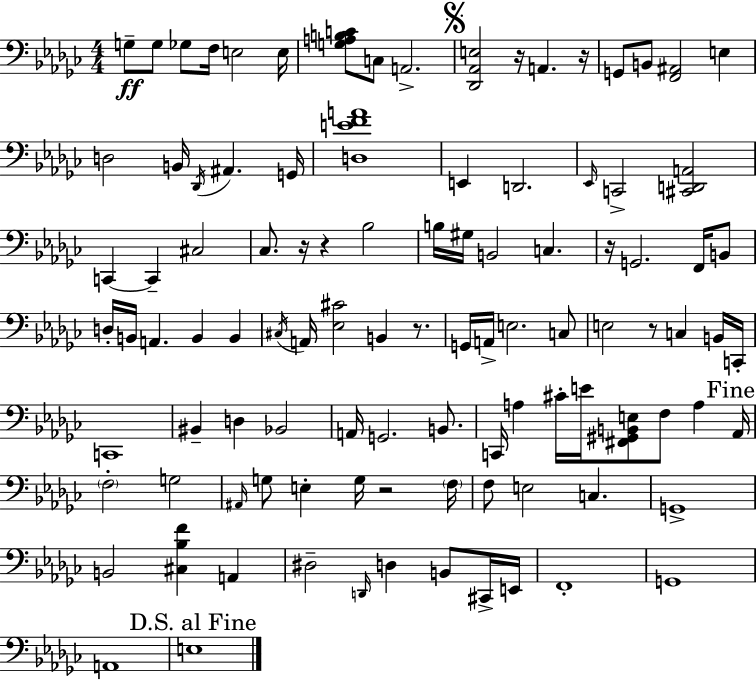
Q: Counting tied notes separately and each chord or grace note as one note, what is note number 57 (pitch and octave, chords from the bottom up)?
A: B#2